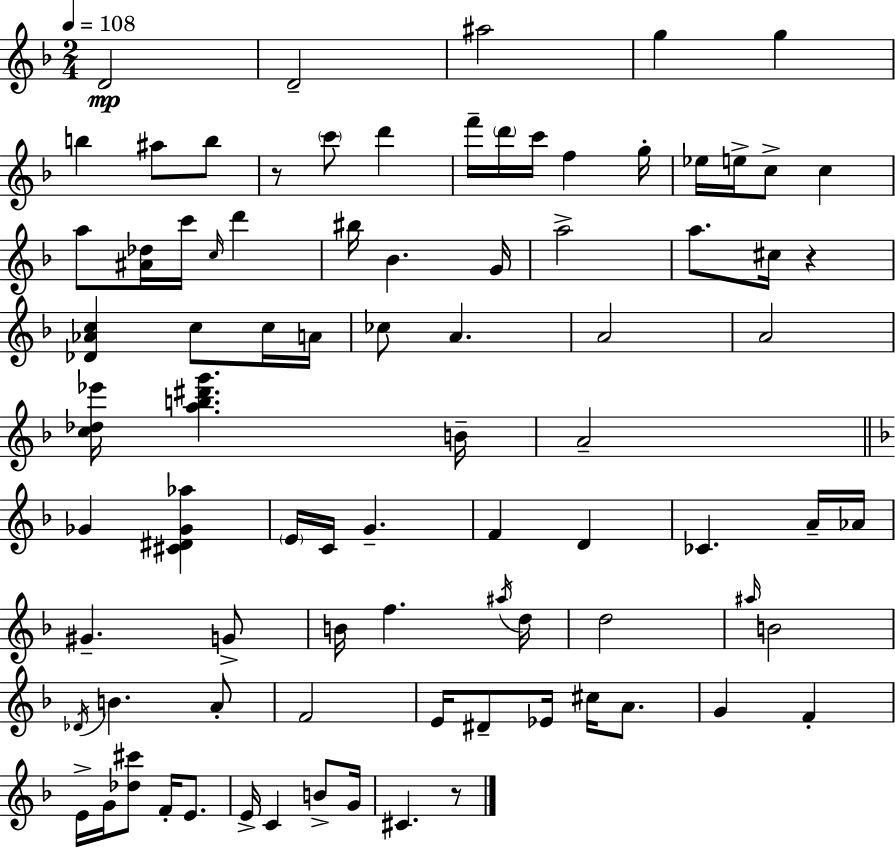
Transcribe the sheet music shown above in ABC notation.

X:1
T:
M:2/4
L:1/8
Q:1/4=108
K:Dm
!mp!D4 | !tenuto!D4 | ^a4 | g2 g2 |
=b2 ^a =b | z c' d'2 | !tenuto!f'/2 d'/2 c'/2 f2 .g/2 | _e/2 !accent!=e/2 !accent!c c2 |
a [^A_d]/2 c'/2 {c/2} =d'2 | ^b/2 _B3 G/2 | !accent!a4 | a3/2 ^c/2 z2 |
[_D_Ac]2 c c/2 =A/2 | _c A3 | A4 | A4 |
[c_d_e']/2 [a=b^d'g']3 !tenuto!=B/2 | !tenuto!A4 ||
K:F
_G2 [^C^D_G_a]2 | E/2 C/2 !tenuto!G3 | F2 D2 | _C3 !tenuto!A/2 _A/2 |
!tenuto!^G3 !accent!=G | =B/2 f3 {/^a/2} d/2 | d4 | {^a/2} =B4 |
{/_D/2} =B3 .A | F4 | E/2 !tenuto!^D _E/2 ^c/2 A3/2 | G2 .F2 |
!accent!E/2 G/2 [_d^c'] .F/2 E3/2 | !accent!E/2 C2 !accent!=B G/2 | ^C3 z |]